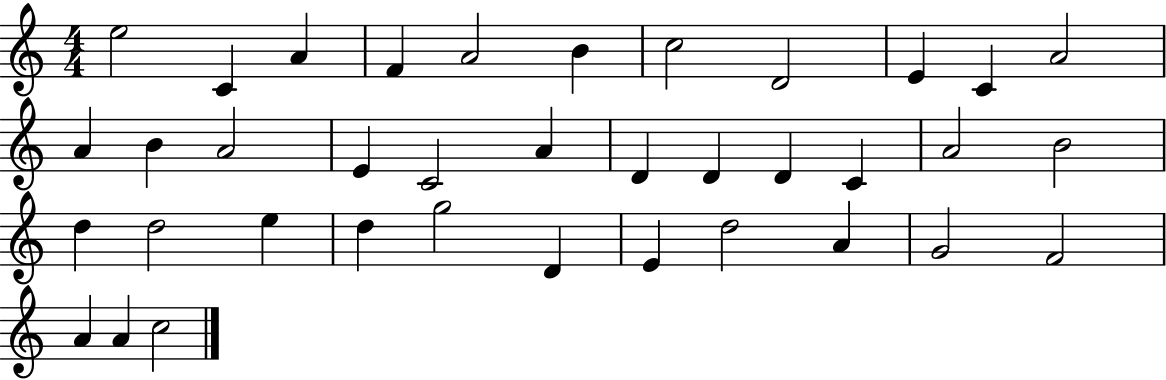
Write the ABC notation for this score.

X:1
T:
M:4/4
L:1/8
K:C
e4 C2 A2 | F2 A4 B2 | c4 D4 | E2 C2 A4 |
A2 B2 A4 | E2 C4 A2 | D2 D2 D2 C2 | A4 B4 |
d2 d4 e2 | d2 g4 D2 | E2 d4 A2 | G4 F4 |
A2 A2 c4 |]